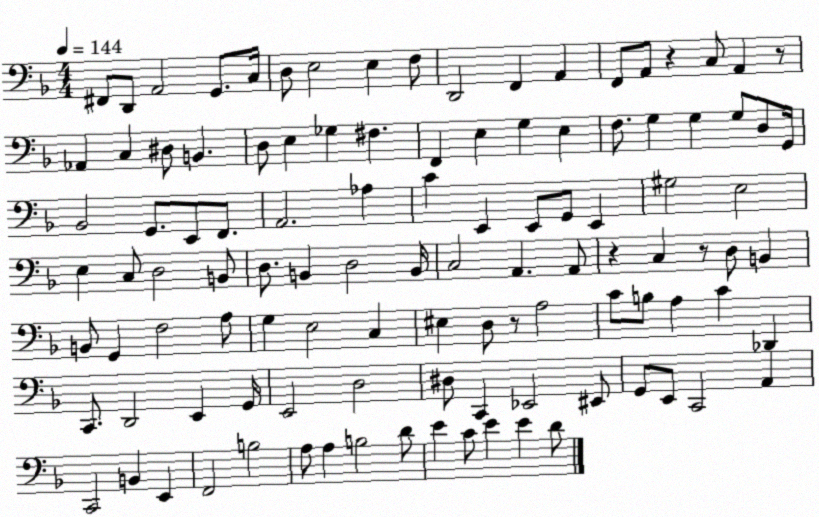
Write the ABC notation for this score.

X:1
T:
M:4/4
L:1/8
Q:1/4=144
K:F clef=bass
^F,, D,, A,,4 G,,3/2 C,/2 | D, E,4 E,2 F, | D,,4 F,,2 A,,2 | F,, A,, z2 C, A,,2 z |
_A,,2 C,2 ^D, =B,,3 | D, E,2 _G,2 ^F,3 | F,,2 E,2 G,2 E,2 | F,3/2 G,2 G,2 G, D, G,,/2 |
B,,4 G,,3/2 E,, F,,3/2 | A,,6 _A,2 | C2 E,,2 E,, G,, E,,2 | ^G,4 E,4 |
E,2 C, D,4 =B,, | D,3/2 =B,,2 D,4 =B,,/2 | C,4 A,,3 A,, | z2 C,2 z D, =B,,2 |
=B,, G,,2 F,4 A, | G,2 E,4 C,2 | ^E,2 D, z A,4 | C =B, A,2 C2 _D,,2 |
C,,3/2 D,,4 E,,2 G,,/2 | E,,4 D,4 | ^D, C,,2 _E,,4 ^E,, | G,, E,, C,,4 A,,2 |
C,,4 =B,,2 E,,2 | F,,4 =B,4 | A, A,2 =B,4 D | E2 C E2 E2 D |]